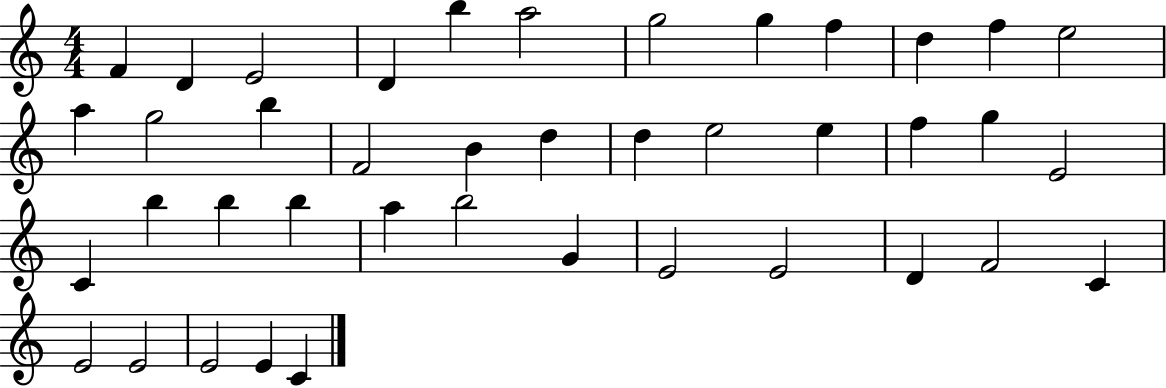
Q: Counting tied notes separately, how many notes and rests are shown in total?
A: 41